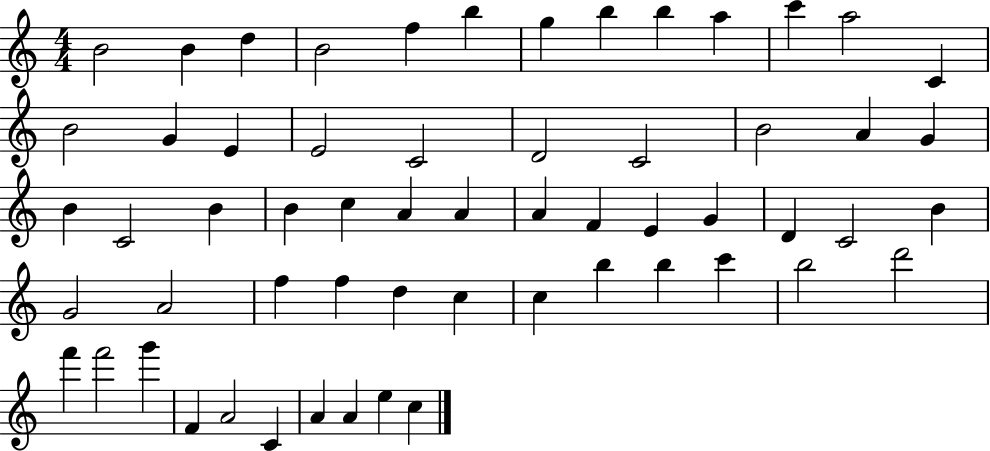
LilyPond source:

{
  \clef treble
  \numericTimeSignature
  \time 4/4
  \key c \major
  b'2 b'4 d''4 | b'2 f''4 b''4 | g''4 b''4 b''4 a''4 | c'''4 a''2 c'4 | \break b'2 g'4 e'4 | e'2 c'2 | d'2 c'2 | b'2 a'4 g'4 | \break b'4 c'2 b'4 | b'4 c''4 a'4 a'4 | a'4 f'4 e'4 g'4 | d'4 c'2 b'4 | \break g'2 a'2 | f''4 f''4 d''4 c''4 | c''4 b''4 b''4 c'''4 | b''2 d'''2 | \break f'''4 f'''2 g'''4 | f'4 a'2 c'4 | a'4 a'4 e''4 c''4 | \bar "|."
}